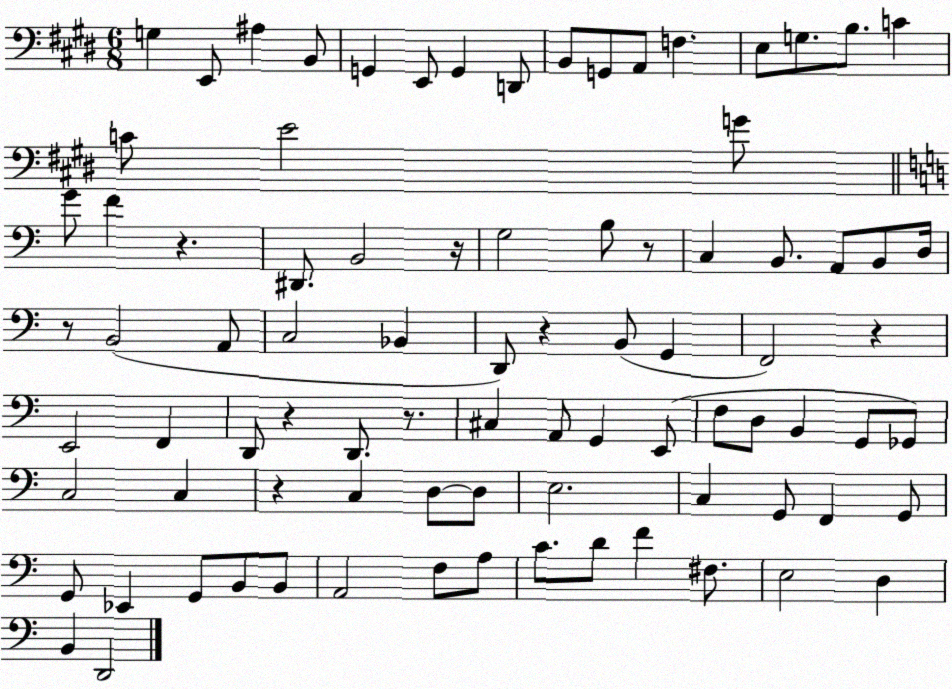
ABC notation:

X:1
T:
M:6/8
L:1/8
K:E clef=bass
=G,2 E,, ^A,2 B,, | =G,,2 E,, =G,,2 =D,, | B,, =G,, A,, =F,3 | E, =G,3/2 B,3/2 =C2 |
=C E4 =G ||
K:Am clef=bass
G F2 z3 | ^D,,3/2 B,,4 z/2 | G,4 B, z | C,2 B,,3/2 A,, B,, D,/2 |
z (B,,4 A,, | C,4 _B,,2 | D,,) z2 (B,, G,,2 | F,,4) z2 |
E,,4 F,,2 | D,, z2 D,,3/2 z3/2 | ^C,2 A,, G,,2 (E,, | F, D, B,,2 G,, _G,,) |
C,4 C,2 | z2 C,2 D,- D, | E,6 | C,2 G,, F,,2 G,, |
G,, _E,,2 G,, B,, B,, | A,,4 F, A, | C3/2 D F2 ^F,3/2 | E,4 D,2 |
B,,2 D,,4 |]